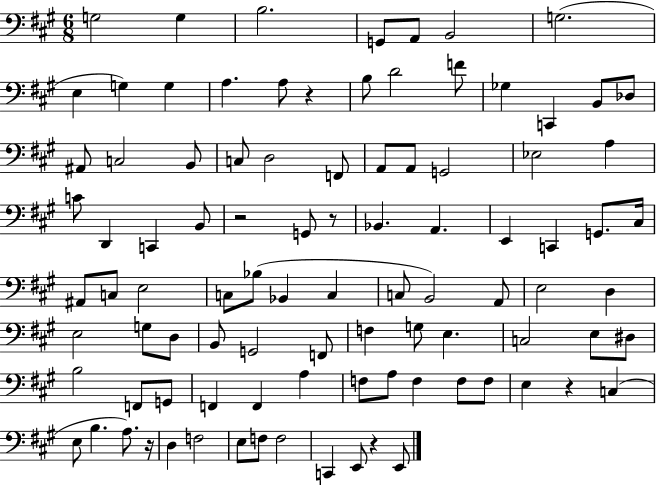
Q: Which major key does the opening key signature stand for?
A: A major